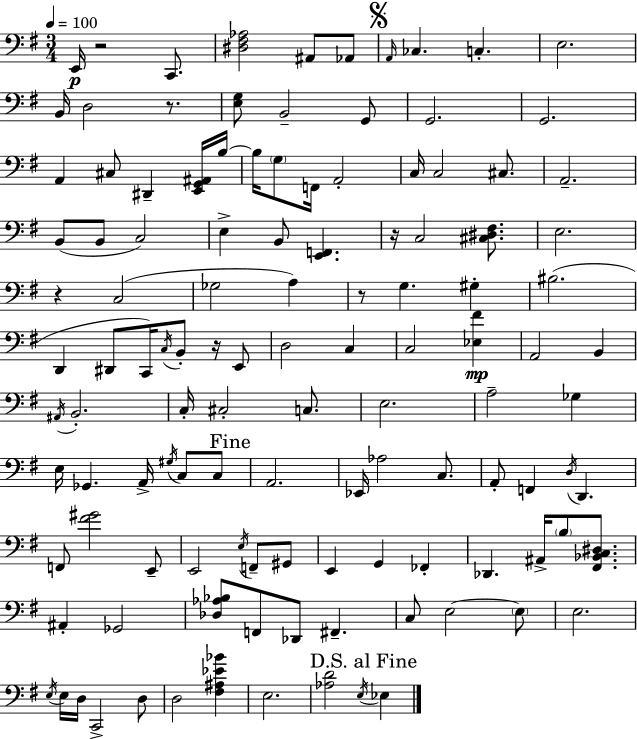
E2/s R/h C2/e. [D#3,F#3,Ab3]/h A#2/e Ab2/e {A2/s} Cb3/q. C3/q. E3/h. B2/s D3/h R/e. [E3,G3]/e B2/h G2/e G2/h. G2/h. A2/q C#3/e D#2/q [E2,G2,A#2]/s B3/s B3/s G3/e F2/s A2/h C3/s C3/h C#3/e. A2/h. B2/e B2/e C3/h E3/q B2/e [E2,F2]/q. R/s C3/h [C#3,D#3,F#3]/e. E3/h. R/q C3/h Gb3/h A3/q R/e G3/q. G#3/q B#3/h. D2/q D#2/e C2/s {C3/s} B2/e R/s E2/e D3/h C3/q C3/h [Eb3,F#4]/q A2/h B2/q {A#2/s} B2/h. C3/s C#3/h C3/e. E3/h. A3/h Gb3/q E3/s Gb2/q. A2/s {G#3/s} C3/e C3/e A2/h. Eb2/s Ab3/h C3/e. A2/e F2/q {D3/s} D2/q. F2/e [F#4,G#4]/h E2/e E2/h {E3/s} F2/e G#2/e E2/q G2/q Fb2/q Db2/q. A#2/s B3/e [F#2,Bb2,C3,D#3]/e. A#2/q Gb2/h [Db3,Ab3,Bb3]/e F2/e Db2/e F#2/q. C3/e E3/h E3/e E3/h. {E3/s} E3/s D3/s C2/h D3/e D3/h [F#3,A#3,Eb4,Bb4]/q E3/h. [Ab3,D4]/h {E3/s} Eb3/q